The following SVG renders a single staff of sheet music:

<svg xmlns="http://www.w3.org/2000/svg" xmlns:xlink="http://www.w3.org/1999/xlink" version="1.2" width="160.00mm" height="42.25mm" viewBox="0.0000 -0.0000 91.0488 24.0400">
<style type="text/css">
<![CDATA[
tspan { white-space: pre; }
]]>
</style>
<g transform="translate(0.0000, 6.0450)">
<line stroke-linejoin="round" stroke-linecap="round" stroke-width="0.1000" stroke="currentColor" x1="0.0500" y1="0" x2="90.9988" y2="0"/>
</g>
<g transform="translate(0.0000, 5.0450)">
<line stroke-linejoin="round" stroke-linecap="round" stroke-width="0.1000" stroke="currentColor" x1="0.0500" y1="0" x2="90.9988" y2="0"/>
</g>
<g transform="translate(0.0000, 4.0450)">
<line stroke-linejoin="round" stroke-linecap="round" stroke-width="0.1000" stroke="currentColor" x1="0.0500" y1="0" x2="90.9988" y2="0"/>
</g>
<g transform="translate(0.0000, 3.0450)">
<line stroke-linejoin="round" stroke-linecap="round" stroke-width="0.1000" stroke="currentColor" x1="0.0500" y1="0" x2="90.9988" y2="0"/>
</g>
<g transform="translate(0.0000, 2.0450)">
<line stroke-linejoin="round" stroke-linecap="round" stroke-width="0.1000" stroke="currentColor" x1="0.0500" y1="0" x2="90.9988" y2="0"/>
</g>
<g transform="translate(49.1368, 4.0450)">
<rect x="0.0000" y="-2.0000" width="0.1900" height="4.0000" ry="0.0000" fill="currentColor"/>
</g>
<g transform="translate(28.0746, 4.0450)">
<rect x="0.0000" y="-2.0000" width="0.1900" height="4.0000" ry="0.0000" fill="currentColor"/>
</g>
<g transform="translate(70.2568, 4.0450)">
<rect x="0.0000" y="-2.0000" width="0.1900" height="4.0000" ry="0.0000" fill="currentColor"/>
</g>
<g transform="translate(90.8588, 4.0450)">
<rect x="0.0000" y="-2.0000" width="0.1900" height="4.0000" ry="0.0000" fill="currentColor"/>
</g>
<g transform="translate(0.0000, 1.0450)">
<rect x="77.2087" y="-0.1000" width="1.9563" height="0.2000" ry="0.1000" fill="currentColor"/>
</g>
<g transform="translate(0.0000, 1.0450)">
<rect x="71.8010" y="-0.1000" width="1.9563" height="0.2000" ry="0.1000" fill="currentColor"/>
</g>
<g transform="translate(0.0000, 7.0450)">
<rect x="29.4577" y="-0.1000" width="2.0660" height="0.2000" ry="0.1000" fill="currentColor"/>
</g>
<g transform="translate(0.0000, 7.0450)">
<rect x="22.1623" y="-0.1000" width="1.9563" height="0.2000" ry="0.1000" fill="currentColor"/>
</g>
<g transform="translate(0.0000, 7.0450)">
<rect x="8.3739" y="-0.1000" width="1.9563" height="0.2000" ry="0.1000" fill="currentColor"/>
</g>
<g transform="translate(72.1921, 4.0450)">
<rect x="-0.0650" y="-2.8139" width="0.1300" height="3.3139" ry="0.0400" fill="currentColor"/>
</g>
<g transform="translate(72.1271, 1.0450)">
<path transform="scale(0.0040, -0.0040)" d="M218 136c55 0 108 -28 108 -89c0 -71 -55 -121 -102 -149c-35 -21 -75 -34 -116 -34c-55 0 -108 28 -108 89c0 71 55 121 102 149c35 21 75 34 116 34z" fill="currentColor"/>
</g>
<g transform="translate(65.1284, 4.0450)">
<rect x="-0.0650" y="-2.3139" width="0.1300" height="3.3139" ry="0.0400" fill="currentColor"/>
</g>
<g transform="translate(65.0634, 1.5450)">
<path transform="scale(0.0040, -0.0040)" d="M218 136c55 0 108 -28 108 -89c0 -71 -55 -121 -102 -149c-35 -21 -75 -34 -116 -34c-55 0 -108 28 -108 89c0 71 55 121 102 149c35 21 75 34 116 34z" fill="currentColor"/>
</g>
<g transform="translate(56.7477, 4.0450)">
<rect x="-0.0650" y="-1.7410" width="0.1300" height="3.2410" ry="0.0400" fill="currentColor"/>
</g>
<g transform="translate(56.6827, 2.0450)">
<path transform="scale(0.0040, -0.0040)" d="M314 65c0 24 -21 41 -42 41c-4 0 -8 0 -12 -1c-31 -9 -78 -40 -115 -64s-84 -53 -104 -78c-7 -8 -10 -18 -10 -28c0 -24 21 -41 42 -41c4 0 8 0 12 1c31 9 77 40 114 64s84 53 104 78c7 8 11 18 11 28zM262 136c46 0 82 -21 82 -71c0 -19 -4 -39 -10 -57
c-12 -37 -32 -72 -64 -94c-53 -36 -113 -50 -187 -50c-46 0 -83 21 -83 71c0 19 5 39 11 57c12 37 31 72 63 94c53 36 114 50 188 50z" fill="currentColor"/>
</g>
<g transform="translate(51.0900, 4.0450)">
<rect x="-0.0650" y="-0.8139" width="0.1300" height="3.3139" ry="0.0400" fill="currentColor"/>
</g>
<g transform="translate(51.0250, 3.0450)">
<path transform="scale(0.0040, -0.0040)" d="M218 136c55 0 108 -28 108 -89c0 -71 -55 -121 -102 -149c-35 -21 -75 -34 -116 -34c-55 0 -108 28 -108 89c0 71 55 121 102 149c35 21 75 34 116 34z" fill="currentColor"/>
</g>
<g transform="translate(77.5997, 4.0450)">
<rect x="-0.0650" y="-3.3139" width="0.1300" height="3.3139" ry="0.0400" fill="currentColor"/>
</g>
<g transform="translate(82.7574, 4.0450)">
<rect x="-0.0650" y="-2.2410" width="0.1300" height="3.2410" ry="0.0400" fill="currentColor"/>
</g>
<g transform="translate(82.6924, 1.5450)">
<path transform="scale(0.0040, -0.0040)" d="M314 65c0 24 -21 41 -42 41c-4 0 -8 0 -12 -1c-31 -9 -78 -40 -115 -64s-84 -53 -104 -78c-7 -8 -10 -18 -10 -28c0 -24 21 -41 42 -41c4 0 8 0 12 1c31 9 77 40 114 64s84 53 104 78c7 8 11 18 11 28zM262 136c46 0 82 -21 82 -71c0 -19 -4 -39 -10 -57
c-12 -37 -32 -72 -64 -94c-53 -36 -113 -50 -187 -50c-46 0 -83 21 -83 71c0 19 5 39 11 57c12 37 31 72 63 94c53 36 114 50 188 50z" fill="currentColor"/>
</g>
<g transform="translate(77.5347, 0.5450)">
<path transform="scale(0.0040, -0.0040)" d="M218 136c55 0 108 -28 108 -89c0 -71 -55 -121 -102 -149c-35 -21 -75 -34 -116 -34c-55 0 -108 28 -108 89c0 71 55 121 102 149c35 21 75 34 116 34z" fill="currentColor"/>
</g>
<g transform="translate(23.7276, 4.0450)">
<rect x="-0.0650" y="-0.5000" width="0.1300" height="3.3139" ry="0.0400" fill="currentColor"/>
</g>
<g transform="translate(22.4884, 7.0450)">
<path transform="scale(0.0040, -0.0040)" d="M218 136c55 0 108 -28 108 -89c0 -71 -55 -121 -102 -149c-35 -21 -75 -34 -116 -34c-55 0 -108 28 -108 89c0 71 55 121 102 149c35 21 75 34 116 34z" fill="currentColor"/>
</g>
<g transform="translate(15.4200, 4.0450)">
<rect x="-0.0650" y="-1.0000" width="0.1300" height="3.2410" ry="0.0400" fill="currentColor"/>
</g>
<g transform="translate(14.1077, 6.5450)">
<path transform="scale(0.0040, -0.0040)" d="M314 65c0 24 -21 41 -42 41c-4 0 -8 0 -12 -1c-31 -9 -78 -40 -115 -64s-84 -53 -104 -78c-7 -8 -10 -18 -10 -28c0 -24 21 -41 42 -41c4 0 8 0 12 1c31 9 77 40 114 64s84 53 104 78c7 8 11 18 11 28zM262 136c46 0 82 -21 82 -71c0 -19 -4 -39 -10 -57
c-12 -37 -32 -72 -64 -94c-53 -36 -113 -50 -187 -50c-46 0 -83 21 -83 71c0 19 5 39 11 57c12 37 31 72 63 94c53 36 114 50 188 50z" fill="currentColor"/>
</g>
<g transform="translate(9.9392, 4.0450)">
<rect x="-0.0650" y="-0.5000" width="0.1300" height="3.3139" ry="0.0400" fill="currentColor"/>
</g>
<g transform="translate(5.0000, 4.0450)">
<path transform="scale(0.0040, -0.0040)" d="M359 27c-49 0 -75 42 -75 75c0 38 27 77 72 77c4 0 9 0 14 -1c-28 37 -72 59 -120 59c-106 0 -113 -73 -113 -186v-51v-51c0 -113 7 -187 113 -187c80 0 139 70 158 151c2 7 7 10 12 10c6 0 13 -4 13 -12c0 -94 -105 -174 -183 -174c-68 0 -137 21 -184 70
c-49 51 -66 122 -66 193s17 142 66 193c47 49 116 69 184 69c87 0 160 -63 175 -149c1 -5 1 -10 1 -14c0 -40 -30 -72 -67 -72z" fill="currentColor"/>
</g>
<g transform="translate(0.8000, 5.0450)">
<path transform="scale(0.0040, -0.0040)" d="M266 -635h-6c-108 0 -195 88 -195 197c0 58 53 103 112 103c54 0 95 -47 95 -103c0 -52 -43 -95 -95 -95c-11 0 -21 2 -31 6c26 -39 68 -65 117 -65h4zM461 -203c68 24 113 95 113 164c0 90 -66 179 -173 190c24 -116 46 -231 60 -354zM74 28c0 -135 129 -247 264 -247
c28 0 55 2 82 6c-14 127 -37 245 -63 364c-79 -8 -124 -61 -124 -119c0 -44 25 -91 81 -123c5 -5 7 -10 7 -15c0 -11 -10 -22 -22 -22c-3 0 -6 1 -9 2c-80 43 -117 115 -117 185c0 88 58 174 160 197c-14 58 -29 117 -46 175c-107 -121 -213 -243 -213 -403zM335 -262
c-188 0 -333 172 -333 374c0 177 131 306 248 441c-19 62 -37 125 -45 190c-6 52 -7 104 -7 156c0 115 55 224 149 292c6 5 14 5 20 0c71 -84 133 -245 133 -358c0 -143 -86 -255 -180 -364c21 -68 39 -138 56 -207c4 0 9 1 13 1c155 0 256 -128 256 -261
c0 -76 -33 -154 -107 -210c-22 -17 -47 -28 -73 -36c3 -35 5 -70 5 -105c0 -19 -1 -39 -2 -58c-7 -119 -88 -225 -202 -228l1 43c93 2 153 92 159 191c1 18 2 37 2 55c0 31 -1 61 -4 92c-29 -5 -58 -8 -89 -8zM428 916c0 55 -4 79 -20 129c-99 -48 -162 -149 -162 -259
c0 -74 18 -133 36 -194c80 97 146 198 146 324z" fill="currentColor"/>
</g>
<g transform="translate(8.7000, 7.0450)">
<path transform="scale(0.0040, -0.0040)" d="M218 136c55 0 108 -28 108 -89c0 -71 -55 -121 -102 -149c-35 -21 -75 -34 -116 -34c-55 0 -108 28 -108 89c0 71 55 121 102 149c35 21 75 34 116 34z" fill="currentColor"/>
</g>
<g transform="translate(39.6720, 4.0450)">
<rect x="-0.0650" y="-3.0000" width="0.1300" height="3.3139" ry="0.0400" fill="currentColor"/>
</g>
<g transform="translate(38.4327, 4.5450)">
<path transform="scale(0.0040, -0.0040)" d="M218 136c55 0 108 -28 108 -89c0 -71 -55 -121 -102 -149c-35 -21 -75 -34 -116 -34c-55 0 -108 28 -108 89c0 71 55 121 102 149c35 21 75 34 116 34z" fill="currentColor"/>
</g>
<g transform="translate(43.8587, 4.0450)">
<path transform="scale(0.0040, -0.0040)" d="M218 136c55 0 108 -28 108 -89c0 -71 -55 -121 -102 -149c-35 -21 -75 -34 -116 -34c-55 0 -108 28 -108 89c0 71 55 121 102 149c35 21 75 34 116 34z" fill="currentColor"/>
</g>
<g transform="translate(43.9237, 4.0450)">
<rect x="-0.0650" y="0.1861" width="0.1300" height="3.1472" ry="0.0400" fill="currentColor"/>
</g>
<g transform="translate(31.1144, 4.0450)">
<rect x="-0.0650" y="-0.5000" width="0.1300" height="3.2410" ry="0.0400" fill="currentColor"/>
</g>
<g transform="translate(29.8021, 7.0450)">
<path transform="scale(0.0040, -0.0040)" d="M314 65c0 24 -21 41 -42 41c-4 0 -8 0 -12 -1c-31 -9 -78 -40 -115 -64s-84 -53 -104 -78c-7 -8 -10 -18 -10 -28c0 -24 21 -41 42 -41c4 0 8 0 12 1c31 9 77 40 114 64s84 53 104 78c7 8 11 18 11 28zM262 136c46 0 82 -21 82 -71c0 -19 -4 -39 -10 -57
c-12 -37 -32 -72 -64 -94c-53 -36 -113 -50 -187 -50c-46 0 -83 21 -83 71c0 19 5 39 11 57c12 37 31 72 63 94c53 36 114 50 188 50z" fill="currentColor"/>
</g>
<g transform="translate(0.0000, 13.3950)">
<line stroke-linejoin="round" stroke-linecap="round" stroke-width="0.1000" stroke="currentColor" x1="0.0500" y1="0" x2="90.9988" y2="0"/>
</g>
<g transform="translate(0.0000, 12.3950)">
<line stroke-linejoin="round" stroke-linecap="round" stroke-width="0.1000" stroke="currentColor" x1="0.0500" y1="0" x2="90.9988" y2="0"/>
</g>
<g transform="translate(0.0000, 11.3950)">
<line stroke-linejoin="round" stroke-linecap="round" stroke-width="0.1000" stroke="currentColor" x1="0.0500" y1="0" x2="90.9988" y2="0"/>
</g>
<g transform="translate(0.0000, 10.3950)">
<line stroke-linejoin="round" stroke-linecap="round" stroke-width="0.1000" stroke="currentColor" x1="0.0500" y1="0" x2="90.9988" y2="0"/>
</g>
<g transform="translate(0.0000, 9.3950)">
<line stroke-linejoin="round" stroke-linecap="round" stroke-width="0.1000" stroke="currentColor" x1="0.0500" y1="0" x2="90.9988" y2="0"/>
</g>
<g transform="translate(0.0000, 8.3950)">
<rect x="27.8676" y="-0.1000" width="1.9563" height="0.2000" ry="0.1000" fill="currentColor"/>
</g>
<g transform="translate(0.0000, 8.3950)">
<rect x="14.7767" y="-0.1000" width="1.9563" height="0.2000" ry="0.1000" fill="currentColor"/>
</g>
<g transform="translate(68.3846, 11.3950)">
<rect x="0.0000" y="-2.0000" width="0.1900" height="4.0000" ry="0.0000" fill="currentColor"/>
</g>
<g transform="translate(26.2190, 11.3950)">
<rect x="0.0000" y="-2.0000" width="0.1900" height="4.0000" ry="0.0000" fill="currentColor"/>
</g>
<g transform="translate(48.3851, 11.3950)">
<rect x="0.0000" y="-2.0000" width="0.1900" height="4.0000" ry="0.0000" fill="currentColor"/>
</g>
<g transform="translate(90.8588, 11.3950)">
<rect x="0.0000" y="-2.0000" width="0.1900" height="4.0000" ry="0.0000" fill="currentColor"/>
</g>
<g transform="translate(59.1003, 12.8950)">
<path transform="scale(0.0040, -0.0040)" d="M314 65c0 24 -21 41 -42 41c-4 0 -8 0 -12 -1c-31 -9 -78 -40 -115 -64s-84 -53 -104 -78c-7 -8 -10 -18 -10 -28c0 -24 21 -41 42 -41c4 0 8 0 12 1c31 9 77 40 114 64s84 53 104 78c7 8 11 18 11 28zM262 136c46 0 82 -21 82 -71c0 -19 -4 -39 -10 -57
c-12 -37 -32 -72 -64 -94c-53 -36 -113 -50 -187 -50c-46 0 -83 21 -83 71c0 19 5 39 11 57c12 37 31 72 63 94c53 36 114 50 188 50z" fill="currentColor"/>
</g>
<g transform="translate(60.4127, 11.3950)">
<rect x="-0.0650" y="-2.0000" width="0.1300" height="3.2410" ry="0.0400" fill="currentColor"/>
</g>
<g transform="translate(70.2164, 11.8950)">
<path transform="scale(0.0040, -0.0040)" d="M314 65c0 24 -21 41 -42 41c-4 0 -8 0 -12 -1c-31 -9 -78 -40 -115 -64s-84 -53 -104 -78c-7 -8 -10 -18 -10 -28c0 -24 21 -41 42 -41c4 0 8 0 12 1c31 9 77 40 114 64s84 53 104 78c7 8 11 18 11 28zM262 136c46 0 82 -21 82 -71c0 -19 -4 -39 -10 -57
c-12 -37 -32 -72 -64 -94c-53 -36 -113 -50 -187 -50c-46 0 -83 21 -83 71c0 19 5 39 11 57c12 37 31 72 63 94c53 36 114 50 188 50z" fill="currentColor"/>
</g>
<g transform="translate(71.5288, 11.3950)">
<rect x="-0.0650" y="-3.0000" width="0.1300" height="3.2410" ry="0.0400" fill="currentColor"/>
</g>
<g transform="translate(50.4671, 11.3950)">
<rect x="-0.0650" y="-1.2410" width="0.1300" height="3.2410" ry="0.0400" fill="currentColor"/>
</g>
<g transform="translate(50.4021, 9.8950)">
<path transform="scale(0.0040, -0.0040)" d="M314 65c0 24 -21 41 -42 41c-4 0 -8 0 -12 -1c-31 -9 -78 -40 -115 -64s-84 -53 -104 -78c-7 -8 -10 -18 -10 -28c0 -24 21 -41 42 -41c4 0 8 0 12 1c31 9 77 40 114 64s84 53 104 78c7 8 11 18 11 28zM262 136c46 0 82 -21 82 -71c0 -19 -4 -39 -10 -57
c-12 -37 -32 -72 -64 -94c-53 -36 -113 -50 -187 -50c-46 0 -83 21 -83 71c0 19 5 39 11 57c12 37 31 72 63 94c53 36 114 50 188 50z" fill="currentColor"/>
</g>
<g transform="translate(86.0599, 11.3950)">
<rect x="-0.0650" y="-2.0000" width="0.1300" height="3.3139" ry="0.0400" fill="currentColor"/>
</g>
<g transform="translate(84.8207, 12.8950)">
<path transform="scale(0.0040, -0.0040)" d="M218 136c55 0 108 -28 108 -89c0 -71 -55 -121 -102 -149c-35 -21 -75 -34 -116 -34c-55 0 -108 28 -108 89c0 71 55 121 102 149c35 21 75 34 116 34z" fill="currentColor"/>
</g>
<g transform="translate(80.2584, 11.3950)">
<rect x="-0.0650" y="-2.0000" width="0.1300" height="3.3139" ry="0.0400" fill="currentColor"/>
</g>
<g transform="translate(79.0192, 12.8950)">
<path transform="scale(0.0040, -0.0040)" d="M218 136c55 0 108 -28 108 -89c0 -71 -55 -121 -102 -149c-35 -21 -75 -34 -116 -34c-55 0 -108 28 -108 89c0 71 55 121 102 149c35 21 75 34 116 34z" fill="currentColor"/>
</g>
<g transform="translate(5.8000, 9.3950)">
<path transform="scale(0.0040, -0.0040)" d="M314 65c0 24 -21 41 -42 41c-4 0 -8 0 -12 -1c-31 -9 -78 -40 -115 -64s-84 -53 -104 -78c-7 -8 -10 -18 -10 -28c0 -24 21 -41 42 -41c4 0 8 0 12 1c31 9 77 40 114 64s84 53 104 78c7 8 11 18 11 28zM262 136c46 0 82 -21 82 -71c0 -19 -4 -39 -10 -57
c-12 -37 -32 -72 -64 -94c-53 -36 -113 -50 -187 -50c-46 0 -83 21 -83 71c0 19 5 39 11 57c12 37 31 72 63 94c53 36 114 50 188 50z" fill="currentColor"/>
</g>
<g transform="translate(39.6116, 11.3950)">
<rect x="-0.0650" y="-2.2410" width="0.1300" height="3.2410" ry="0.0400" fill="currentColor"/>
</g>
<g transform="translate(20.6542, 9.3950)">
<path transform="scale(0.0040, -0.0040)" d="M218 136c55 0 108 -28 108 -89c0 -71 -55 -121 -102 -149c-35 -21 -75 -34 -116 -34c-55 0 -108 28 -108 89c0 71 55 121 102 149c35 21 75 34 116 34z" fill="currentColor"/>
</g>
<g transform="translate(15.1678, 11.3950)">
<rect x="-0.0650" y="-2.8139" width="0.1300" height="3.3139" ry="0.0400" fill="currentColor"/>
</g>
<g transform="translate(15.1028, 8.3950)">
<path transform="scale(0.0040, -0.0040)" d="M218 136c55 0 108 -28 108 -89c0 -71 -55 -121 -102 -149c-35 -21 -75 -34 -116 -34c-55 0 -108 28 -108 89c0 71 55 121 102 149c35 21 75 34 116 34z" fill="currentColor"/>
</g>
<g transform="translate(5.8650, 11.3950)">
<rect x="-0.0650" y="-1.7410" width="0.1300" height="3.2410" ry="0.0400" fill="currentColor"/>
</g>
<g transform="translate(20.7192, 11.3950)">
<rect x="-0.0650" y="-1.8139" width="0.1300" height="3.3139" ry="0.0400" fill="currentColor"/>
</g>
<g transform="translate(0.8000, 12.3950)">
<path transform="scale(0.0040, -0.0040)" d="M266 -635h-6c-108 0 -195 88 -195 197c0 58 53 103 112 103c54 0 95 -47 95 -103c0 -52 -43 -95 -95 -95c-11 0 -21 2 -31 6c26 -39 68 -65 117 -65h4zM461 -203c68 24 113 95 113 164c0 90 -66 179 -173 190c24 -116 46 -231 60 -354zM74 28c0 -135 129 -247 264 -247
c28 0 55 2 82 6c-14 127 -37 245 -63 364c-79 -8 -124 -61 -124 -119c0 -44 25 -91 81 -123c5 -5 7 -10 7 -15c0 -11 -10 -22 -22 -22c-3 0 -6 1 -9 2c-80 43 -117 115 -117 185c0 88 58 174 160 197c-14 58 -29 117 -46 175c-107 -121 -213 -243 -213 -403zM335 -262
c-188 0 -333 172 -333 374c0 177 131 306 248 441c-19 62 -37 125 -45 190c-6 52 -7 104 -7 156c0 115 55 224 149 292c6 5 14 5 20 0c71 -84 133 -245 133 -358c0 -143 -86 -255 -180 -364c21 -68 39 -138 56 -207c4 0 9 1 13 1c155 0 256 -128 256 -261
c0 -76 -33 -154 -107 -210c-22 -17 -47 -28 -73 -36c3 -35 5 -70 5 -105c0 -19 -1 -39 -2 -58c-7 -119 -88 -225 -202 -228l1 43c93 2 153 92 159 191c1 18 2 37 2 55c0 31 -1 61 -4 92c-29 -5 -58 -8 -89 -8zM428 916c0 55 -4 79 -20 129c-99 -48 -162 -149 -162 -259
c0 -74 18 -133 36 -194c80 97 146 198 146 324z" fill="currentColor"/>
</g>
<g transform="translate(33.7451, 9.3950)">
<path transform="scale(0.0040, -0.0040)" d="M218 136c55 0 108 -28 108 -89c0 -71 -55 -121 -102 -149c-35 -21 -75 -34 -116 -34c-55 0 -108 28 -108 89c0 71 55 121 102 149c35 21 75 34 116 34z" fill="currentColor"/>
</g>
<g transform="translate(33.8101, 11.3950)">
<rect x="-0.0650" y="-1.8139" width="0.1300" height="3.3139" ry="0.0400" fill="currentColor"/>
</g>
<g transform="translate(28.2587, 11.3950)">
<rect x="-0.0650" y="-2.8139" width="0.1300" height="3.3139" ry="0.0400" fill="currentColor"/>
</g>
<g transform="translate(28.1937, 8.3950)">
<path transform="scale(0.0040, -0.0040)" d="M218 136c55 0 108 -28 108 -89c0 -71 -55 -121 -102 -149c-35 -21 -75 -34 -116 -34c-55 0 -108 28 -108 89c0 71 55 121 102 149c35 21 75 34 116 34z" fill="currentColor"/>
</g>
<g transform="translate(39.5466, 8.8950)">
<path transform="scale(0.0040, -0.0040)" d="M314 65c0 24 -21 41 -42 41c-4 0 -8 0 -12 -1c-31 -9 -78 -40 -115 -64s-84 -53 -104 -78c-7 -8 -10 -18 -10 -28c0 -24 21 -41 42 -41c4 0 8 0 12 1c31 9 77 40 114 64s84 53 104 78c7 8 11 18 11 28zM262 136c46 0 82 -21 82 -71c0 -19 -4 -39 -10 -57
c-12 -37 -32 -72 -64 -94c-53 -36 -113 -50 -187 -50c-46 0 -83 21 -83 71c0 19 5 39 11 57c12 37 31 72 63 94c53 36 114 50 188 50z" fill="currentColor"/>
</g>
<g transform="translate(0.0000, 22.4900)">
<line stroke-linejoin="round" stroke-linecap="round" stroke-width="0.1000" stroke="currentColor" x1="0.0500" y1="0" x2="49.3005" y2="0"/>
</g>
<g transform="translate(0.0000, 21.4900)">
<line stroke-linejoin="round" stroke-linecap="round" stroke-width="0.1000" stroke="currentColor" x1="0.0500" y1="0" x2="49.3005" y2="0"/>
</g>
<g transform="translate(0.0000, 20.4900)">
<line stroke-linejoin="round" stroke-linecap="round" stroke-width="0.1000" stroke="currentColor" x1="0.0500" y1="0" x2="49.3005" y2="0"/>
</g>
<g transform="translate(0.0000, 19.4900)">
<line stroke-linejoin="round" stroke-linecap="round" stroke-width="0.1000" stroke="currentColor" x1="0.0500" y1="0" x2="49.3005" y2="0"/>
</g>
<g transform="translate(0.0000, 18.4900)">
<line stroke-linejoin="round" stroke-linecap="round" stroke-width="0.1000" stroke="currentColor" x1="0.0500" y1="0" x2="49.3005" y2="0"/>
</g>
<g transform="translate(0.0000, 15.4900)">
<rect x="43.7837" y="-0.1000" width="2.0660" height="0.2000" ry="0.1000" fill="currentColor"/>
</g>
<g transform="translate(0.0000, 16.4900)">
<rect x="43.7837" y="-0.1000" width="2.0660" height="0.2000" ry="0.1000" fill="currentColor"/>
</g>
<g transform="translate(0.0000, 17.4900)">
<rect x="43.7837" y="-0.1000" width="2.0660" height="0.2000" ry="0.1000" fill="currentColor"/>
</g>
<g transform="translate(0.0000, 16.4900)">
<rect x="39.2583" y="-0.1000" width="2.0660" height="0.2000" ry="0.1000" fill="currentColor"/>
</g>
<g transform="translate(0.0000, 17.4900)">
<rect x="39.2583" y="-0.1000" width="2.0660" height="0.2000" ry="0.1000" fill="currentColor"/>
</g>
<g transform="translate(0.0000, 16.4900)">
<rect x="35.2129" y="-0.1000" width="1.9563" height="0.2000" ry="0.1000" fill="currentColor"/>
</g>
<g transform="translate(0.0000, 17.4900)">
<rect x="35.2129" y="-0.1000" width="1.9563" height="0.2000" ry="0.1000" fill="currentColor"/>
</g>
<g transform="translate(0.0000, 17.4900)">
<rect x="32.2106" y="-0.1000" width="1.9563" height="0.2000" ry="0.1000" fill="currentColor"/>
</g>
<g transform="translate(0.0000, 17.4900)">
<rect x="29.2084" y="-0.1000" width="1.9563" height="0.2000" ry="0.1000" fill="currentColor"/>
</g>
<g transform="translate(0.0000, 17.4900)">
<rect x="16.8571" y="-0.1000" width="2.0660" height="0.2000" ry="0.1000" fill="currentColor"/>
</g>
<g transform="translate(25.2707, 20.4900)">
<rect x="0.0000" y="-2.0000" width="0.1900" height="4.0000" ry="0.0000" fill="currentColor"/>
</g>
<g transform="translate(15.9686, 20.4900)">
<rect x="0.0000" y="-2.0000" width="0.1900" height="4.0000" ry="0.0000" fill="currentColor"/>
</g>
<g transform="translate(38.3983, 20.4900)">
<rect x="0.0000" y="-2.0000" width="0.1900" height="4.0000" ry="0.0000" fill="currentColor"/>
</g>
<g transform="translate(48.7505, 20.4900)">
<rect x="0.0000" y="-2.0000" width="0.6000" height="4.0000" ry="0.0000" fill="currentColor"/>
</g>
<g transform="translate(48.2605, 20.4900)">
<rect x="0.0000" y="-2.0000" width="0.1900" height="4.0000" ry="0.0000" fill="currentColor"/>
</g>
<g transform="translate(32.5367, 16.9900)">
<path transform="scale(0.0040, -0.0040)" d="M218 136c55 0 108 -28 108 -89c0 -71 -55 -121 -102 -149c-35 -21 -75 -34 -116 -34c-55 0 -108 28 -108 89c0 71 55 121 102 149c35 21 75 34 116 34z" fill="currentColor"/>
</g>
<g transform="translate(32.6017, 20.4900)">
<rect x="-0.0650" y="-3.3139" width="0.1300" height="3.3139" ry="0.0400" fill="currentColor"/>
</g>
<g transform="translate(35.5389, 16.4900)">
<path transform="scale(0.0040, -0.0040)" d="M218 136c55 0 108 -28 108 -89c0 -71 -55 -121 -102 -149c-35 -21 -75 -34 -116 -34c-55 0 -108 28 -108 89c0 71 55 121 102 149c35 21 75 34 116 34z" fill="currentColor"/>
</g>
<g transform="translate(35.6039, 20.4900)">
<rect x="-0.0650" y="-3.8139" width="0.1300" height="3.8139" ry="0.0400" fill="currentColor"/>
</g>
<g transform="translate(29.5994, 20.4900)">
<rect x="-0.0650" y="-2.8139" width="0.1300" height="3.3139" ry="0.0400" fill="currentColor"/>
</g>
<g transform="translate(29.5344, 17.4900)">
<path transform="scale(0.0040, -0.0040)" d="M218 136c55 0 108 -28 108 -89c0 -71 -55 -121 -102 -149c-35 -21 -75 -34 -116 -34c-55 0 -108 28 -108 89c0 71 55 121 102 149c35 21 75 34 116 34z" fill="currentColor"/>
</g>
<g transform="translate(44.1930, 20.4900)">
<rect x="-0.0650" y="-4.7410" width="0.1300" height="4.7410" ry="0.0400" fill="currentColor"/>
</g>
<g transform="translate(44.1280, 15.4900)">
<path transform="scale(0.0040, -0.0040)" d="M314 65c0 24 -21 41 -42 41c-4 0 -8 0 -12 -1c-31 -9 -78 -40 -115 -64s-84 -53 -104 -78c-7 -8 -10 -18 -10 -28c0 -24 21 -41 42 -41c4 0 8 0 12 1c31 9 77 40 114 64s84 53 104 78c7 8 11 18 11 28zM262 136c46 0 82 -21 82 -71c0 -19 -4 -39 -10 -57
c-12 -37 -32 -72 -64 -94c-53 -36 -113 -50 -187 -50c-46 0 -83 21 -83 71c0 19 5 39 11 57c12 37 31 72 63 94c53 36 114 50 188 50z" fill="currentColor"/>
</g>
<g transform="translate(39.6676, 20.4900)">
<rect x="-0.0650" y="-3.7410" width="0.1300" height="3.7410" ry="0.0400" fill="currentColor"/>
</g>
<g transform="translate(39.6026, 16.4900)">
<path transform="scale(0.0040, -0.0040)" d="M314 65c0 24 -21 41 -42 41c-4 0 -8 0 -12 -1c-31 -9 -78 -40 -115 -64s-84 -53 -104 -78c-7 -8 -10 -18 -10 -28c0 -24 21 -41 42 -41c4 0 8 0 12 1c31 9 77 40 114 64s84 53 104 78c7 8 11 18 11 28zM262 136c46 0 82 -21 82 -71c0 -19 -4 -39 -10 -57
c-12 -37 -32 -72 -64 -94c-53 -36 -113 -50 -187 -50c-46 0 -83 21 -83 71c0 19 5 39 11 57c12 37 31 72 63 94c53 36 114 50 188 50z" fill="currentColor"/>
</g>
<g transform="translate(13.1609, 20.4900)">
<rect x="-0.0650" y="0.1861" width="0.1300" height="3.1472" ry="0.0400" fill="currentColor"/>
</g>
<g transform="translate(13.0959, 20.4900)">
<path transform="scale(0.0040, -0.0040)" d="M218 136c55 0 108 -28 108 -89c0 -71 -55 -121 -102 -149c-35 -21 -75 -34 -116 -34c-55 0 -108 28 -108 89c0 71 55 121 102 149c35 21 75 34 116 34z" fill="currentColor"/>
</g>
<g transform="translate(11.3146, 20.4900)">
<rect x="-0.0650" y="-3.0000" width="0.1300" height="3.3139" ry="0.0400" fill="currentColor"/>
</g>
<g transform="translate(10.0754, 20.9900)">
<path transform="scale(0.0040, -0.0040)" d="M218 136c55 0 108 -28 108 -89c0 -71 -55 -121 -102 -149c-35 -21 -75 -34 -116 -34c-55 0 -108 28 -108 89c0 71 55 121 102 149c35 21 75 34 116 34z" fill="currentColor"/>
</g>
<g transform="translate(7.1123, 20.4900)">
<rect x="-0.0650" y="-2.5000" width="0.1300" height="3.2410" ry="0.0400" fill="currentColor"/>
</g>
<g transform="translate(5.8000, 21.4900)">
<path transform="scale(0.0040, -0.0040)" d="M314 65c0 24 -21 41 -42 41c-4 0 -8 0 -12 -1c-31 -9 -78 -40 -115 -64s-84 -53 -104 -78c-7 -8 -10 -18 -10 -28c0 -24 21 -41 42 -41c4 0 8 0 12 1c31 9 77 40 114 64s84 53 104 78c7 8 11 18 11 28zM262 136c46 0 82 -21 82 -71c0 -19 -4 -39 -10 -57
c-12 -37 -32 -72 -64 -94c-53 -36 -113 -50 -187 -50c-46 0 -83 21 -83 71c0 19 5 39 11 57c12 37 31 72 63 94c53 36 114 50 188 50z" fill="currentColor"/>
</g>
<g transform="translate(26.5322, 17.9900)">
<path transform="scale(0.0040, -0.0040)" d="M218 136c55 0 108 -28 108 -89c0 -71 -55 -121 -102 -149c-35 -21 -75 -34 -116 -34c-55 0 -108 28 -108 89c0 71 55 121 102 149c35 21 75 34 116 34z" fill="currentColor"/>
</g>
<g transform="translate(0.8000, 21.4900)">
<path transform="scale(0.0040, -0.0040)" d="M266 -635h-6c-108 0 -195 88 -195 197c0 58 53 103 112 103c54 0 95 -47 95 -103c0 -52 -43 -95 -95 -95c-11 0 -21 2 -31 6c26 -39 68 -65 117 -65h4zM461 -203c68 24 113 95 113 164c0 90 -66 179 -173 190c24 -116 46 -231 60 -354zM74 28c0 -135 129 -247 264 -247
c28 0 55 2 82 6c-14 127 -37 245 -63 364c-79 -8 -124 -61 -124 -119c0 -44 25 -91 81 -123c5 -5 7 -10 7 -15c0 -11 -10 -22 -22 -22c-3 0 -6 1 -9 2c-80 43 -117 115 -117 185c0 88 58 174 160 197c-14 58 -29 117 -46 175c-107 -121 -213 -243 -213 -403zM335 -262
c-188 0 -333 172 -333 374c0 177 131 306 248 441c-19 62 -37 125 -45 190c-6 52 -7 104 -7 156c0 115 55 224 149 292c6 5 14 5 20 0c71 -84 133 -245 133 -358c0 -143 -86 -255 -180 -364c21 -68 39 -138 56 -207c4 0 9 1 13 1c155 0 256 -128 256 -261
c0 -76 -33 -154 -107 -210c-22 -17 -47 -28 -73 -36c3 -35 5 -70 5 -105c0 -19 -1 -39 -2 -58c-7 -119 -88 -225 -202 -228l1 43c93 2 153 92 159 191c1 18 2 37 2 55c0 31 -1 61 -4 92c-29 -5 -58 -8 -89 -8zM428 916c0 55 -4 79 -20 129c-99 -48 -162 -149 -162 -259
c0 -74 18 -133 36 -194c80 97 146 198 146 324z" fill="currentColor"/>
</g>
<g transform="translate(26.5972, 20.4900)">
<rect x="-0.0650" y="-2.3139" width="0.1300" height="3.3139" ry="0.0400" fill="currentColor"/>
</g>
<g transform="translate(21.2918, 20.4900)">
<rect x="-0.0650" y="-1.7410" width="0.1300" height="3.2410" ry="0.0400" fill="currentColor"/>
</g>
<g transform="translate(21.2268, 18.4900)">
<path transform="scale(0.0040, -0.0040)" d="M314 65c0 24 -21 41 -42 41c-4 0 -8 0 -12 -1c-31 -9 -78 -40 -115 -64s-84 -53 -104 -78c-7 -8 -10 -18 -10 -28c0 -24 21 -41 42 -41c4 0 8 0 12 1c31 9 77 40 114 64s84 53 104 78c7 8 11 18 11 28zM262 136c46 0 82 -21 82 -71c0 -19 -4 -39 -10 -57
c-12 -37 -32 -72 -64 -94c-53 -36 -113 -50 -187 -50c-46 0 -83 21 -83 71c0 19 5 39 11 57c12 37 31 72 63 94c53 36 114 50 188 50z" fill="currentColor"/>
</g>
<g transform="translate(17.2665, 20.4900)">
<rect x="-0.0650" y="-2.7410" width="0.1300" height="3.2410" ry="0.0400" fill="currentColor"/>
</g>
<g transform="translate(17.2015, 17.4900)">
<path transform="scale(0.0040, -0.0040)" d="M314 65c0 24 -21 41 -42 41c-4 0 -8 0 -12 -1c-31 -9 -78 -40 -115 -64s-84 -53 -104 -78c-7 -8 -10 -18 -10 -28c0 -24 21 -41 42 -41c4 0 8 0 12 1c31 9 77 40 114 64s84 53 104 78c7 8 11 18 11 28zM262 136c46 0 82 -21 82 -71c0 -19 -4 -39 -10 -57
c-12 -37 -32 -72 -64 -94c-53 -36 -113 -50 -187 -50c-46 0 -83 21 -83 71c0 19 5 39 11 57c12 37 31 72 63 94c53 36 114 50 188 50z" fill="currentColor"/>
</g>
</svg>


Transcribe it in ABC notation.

X:1
T:
M:C
L:1/8
K:C
C2 D4 C2 | C4 A2 B2 | d2 f4 g2 | a2 b2 g4 |
f4 a2 f2 | a2 f2 g4 | e4 F4 | A4 F2 F2 |
G4 A2 B2 | a4 f4 | g2 a2 b2 c'2 | c'4 e'4 |]